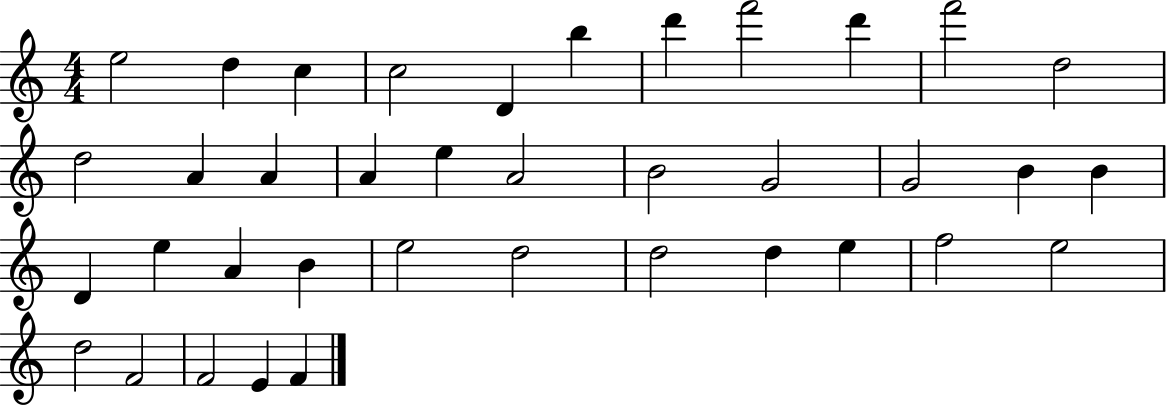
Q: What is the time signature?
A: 4/4